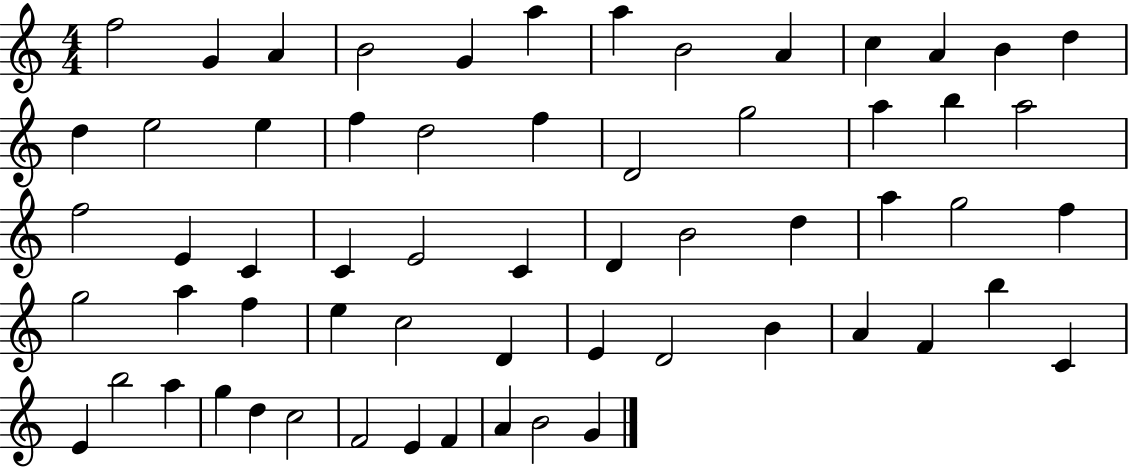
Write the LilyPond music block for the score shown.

{
  \clef treble
  \numericTimeSignature
  \time 4/4
  \key c \major
  f''2 g'4 a'4 | b'2 g'4 a''4 | a''4 b'2 a'4 | c''4 a'4 b'4 d''4 | \break d''4 e''2 e''4 | f''4 d''2 f''4 | d'2 g''2 | a''4 b''4 a''2 | \break f''2 e'4 c'4 | c'4 e'2 c'4 | d'4 b'2 d''4 | a''4 g''2 f''4 | \break g''2 a''4 f''4 | e''4 c''2 d'4 | e'4 d'2 b'4 | a'4 f'4 b''4 c'4 | \break e'4 b''2 a''4 | g''4 d''4 c''2 | f'2 e'4 f'4 | a'4 b'2 g'4 | \break \bar "|."
}